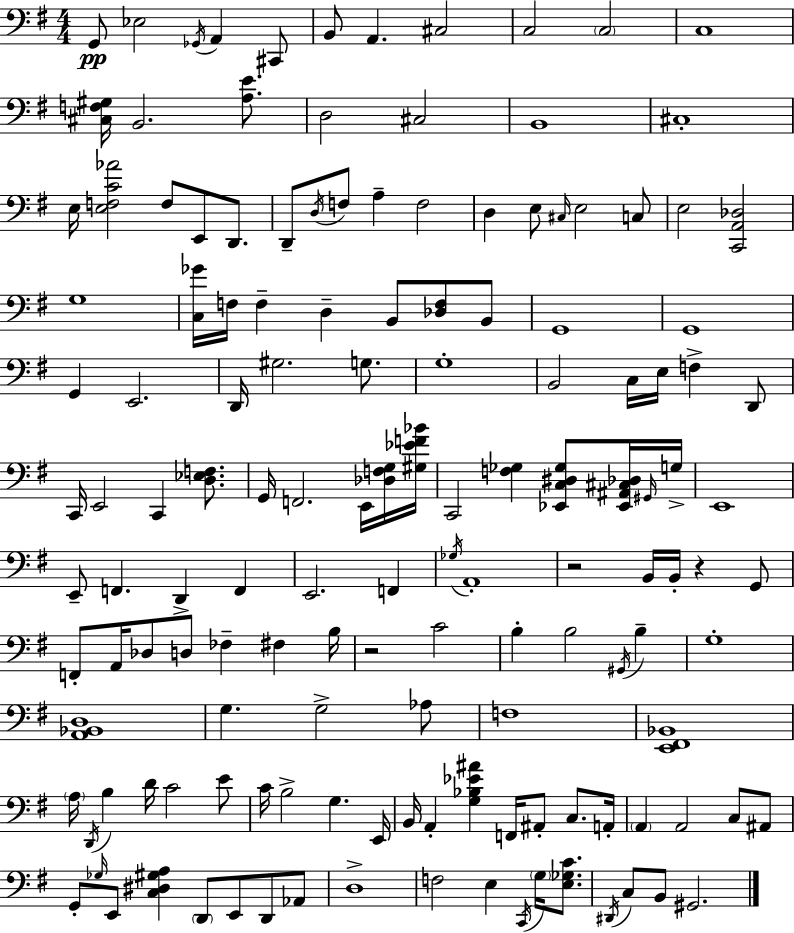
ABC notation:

X:1
T:
M:4/4
L:1/8
K:Em clef=bass
!pp!G,, _E,4 {/_G,,/2} A,,2 ^C,, | B,, A,,3 ^C,4 | C,4 C,4 | C,8 |
[^C,=F,^G,]/2 B,,6 [A,E]3/2 | D,4 ^C,4 | B,,8 | .^C,8 |
E,/2 [E,=F,C_A]4 =F, E,, D,,3/2 | !tenuto!D,, {/D,/2} =F, !tenuto!A,2 =F,4 | D,2 E, {^C,/2} E,4 =C, | E,4 [C,,A,,_D,]4 |
G,8 | [C,_G]/2 =F,/2 !tenuto!=F,2 !tenuto!D,2 B,, [_D,=F,] B,, | G,,8 | G,,8 |
G,,2 E,,6 | D,,/2 ^G,6 =G,3/2 | .G,8 | B,,4 C,/2 E,/2 !accent!=F,2 D,, |
C,,/2 E,,4 C,,2 [D,_E,=F,]3/2 | G,,/2 =F,,6 E,,/2 [_D,=F,G,]/2 [^G,_E=F_B]/2 | C,,4 [=F,_G,]2 [_E,,C,^D,_G,] [_E,,^A,,^C,_D,]/2 {^G,,/2} !accent!=G,/2 | E,,8 |
!tenuto!E,, =F,,3 !accent!D,,2 =F,,2 | E,,6 =F,,2 | {/_G,/2} .A,,8 | z4 B,,/2 .B,,/2 z2 G,, |
.=F,, A,,/2 _D, =D, !tenuto!_F,2 ^F,2 B,/2 | z4 C4 | .B,2 B,4 {/^G,,/2} !tenuto!B,2 | .G,8 |
[A,,_B,,D,]8 | G,3 !accent!G,4 _A, | =F,8 | [E,,F,,_B,,]8 |
A,/2 {/D,,/2} B,2 D/2 C4 E | C/2 !accent!B,4 G,3 E,,/2 | B,,/2 .A,,2 [G,_B,_E^A]2 =F,,/2 .^A,, C,3/2 .=A,,/2 | A,,2 A,,4 C, ^A,, |
.G,, {_G,/2} E,, [C,^D,^G,A,]2 =D,, E,, =D,, _A,, | !accent!D,8 | =F,4 E,2 {/C,,/2} G,/2 [E,_G,C]3/2 | {/^D,,/2} C, B,, ^G,,6 |]